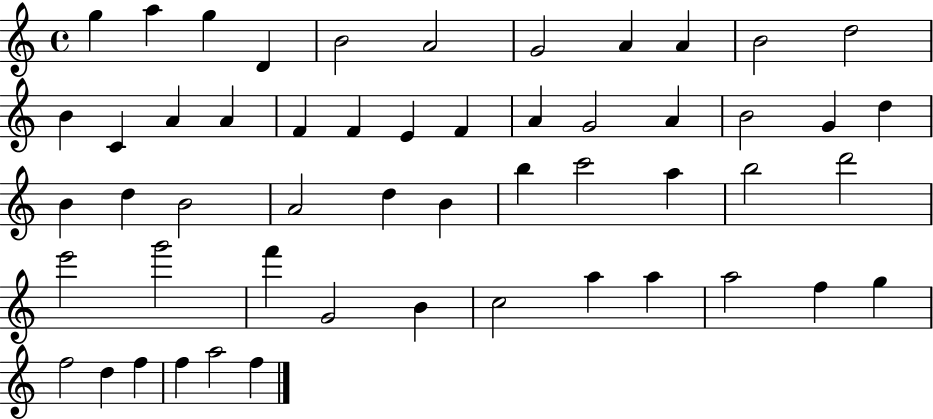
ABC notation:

X:1
T:
M:C
L:1/8
K:C
g2 a2 g2 D2 | B4 A4 | G4 A2 A2 | B4 d4 |
B2 C2 A2 A2 | F2 F2 E2 F2 | A2 G4 A2 | B4 G2 d2 |
B2 d2 B4 | A4 d2 B2 | b2 c'4 a2 | b4 d'4 |
e'4 g'4 | f'2 G4 B2 | c4 a2 a2 | a4 f2 g2 |
f4 d2 f2 | f2 a4 f2 |]